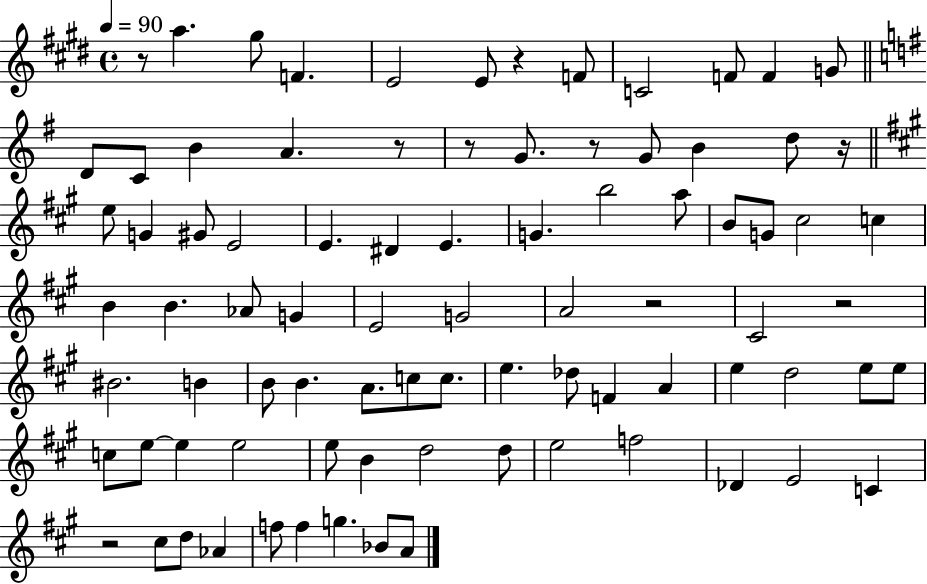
{
  \clef treble
  \time 4/4
  \defaultTimeSignature
  \key e \major
  \tempo 4 = 90
  r8 a''4. gis''8 f'4. | e'2 e'8 r4 f'8 | c'2 f'8 f'4 g'8 | \bar "||" \break \key g \major d'8 c'8 b'4 a'4. r8 | r8 g'8. r8 g'8 b'4 d''8 r16 | \bar "||" \break \key a \major e''8 g'4 gis'8 e'2 | e'4. dis'4 e'4. | g'4. b''2 a''8 | b'8 g'8 cis''2 c''4 | \break b'4 b'4. aes'8 g'4 | e'2 g'2 | a'2 r2 | cis'2 r2 | \break bis'2. b'4 | b'8 b'4. a'8. c''8 c''8. | e''4. des''8 f'4 a'4 | e''4 d''2 e''8 e''8 | \break c''8 e''8~ e''4 e''2 | e''8 b'4 d''2 d''8 | e''2 f''2 | des'4 e'2 c'4 | \break r2 cis''8 d''8 aes'4 | f''8 f''4 g''4. bes'8 a'8 | \bar "|."
}